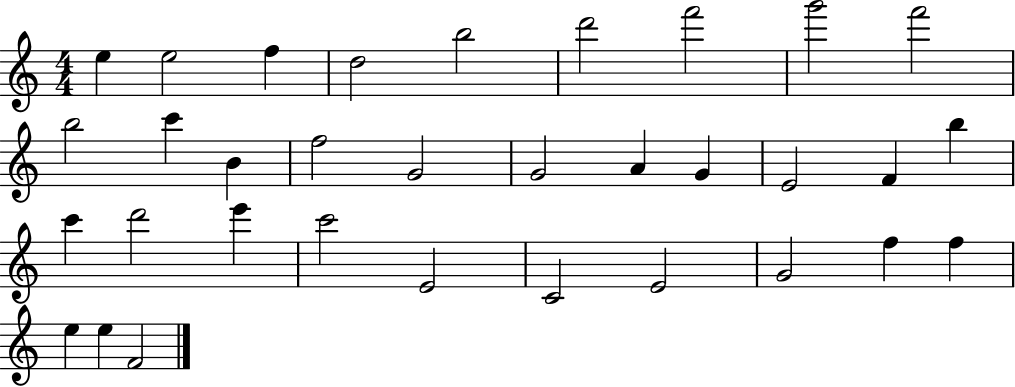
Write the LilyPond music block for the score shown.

{
  \clef treble
  \numericTimeSignature
  \time 4/4
  \key c \major
  e''4 e''2 f''4 | d''2 b''2 | d'''2 f'''2 | g'''2 f'''2 | \break b''2 c'''4 b'4 | f''2 g'2 | g'2 a'4 g'4 | e'2 f'4 b''4 | \break c'''4 d'''2 e'''4 | c'''2 e'2 | c'2 e'2 | g'2 f''4 f''4 | \break e''4 e''4 f'2 | \bar "|."
}